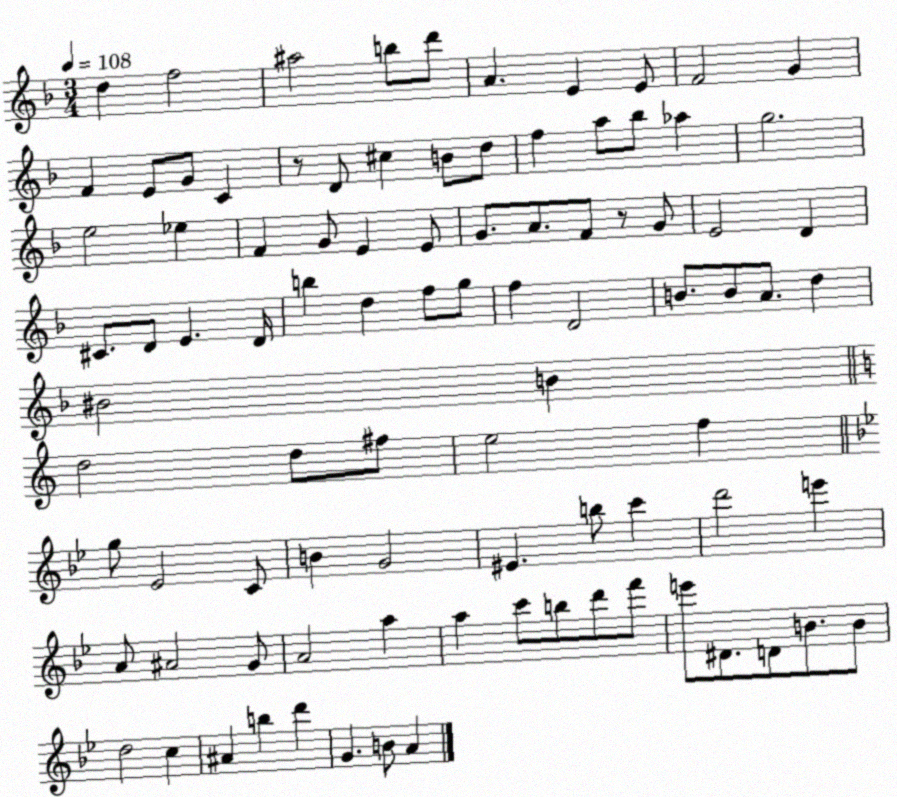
X:1
T:
M:3/4
L:1/8
Q:1/4=108
K:F
d2 f4 | ^a4 =b d' | A3 E2 E | F4 G2 |
F2 E G C2 | z D ^c2 =B d | f2 a b _a2 | g6 |
e4 _e2 | F2 G E2 E | G3/2 A3/2 F z G | E4 D2 |
^C3/2 D E3 D/2 | =b2 d2 f g | f2 D4 | =B3/2 =B A3/2 d2 |
^B4 =B2 ||
K:C
d4 d ^f | e4 f2 ||
K:Bb
g E4 C | =B2 G4 | ^E3 =b c'2 | d'4 =e'2 |
A ^A4 G | A4 a2 | a2 c' =b d' f' | =e' ^D3/2 =D =B3/2 =B |
d4 c2 | ^A2 =b2 d'2 | G3 =B A2 |]